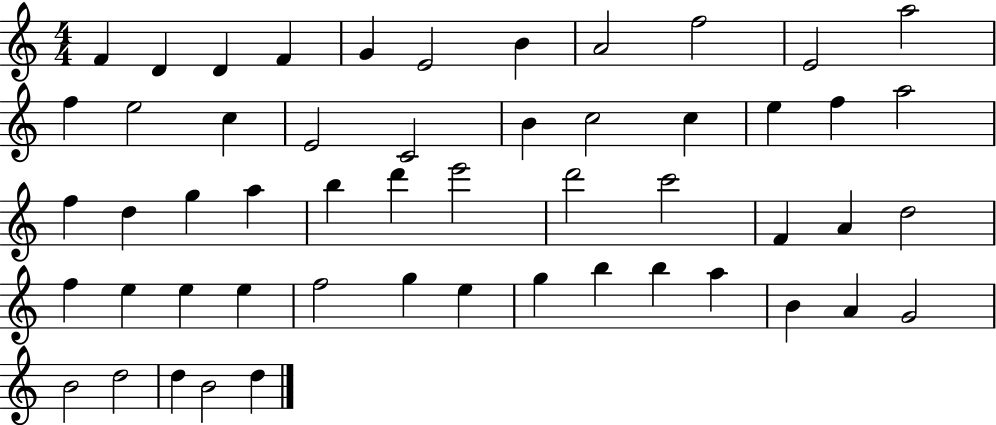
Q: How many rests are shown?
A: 0